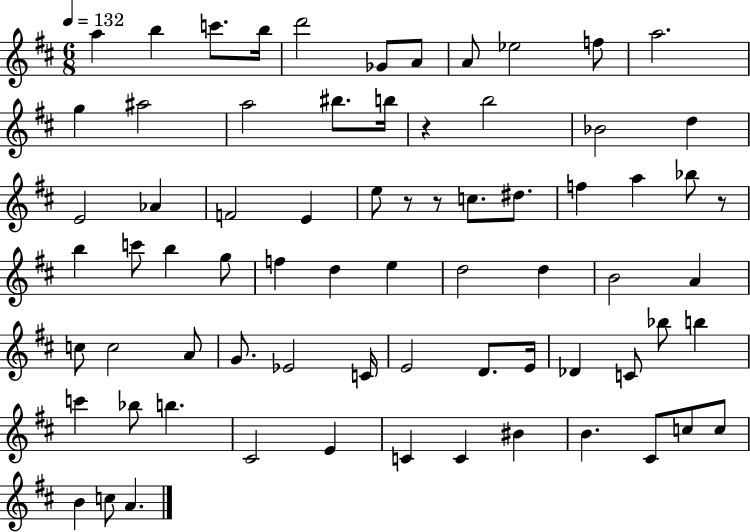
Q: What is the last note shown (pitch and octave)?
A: A4